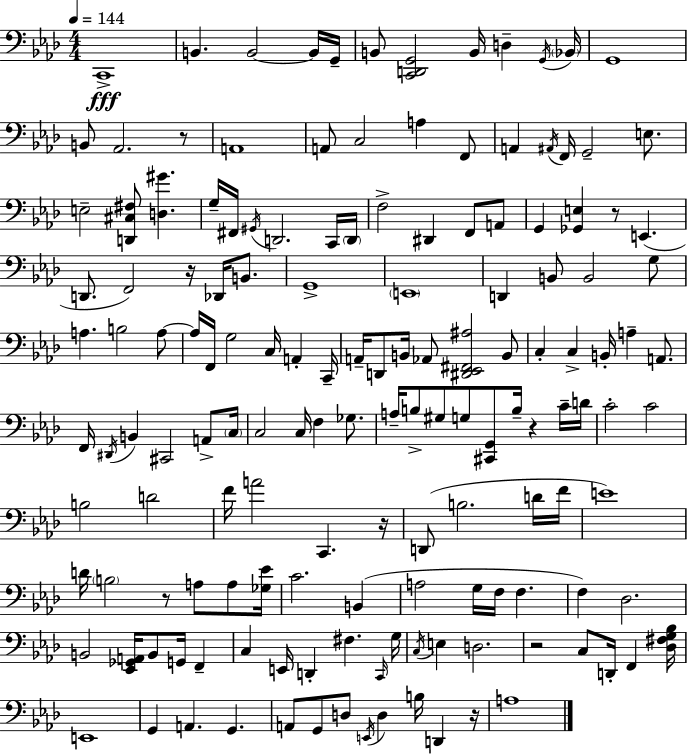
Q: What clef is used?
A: bass